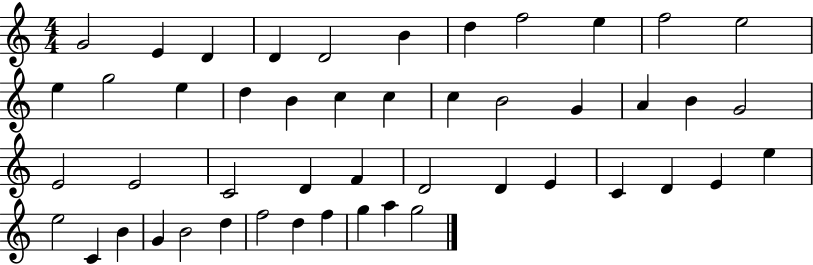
X:1
T:
M:4/4
L:1/8
K:C
G4 E2 D2 | D2 D4 B2 | d2 f4 e2 | f4 e4 |
e2 g4 e2 | d2 B2 c2 c2 | c2 B4 G2 | A2 B2 G4 |
E4 E4 | C4 D2 F2 | D4 D2 E2 | C2 D2 E2 e2 |
e4 C2 B2 | G2 B4 d2 | f4 d2 f2 | g2 a2 g4 |]